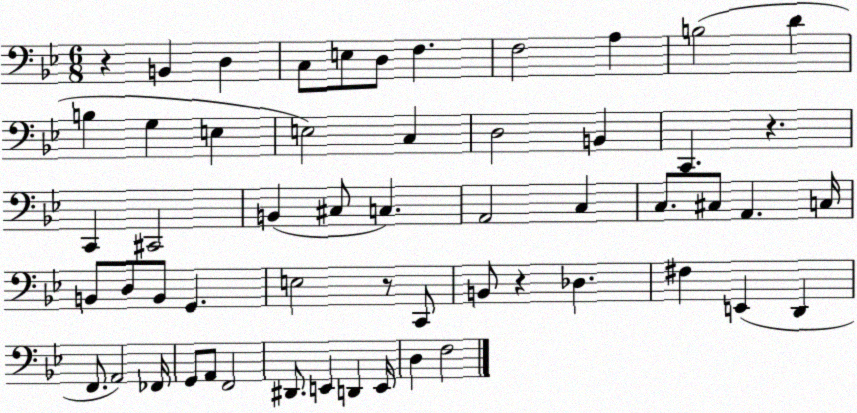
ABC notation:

X:1
T:
M:6/8
L:1/8
K:Bb clef=bass
z2 =B,,2 D,2 | C, =E, D, F,3 | F,4 A,2 | (=B,4 D2 |
=B,2 G,2 =E,2 | =E,4) C,2 | D,4 =B,,2 | C,,3 z3 |
C,,2 ^C,,4 | (=B,,2 ^C, =C,3) | A,,4 C,2 | C,3/2 ^C, A,,3 =C,/2 |
=B,, D, =B,, G,,3 | =E,4 z C,, | =B,, z2 _D,3 | ^F,2 (=E,,2 D,,2 |
F,,3/2 A,,4) _F,,/2 | G,, A,, F,,4 | ^D,,3/2 =E,,2 =D,,2 =E,,/2 | D,2 F,4 |]